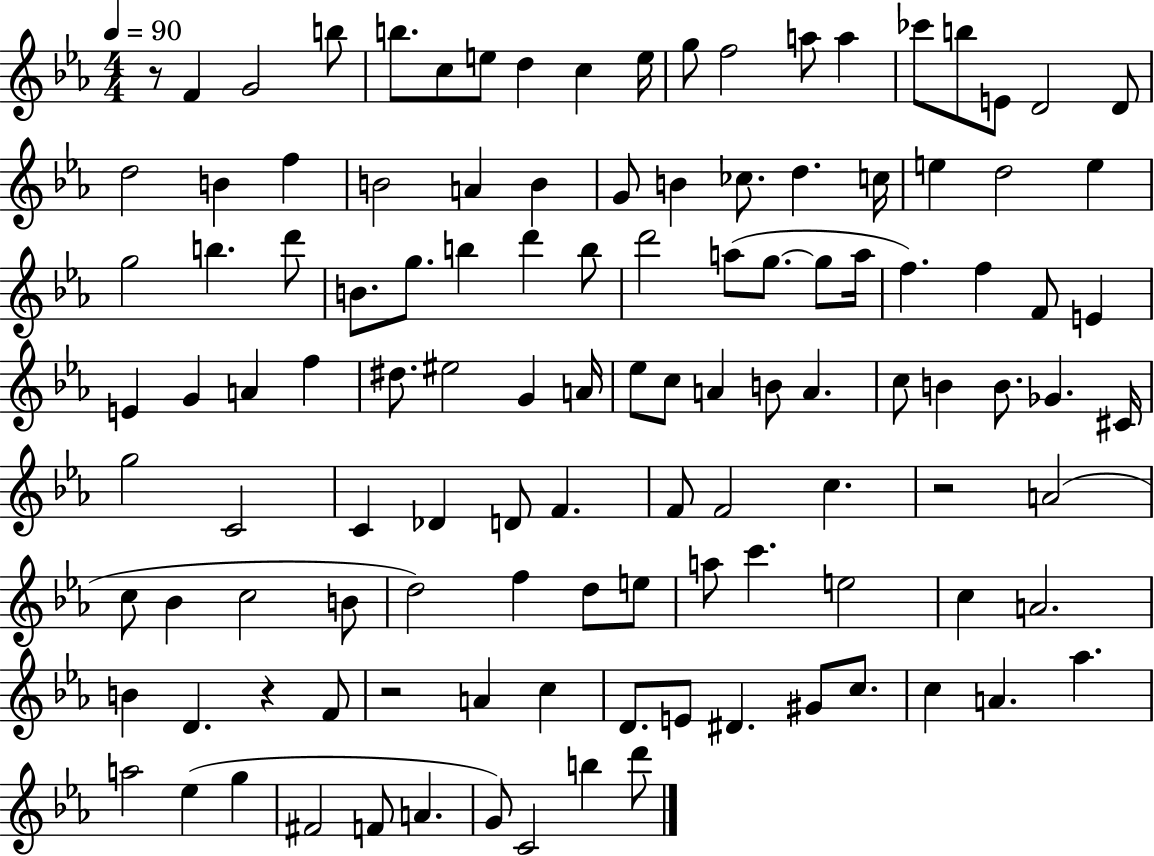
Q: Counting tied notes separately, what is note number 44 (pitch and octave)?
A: G5